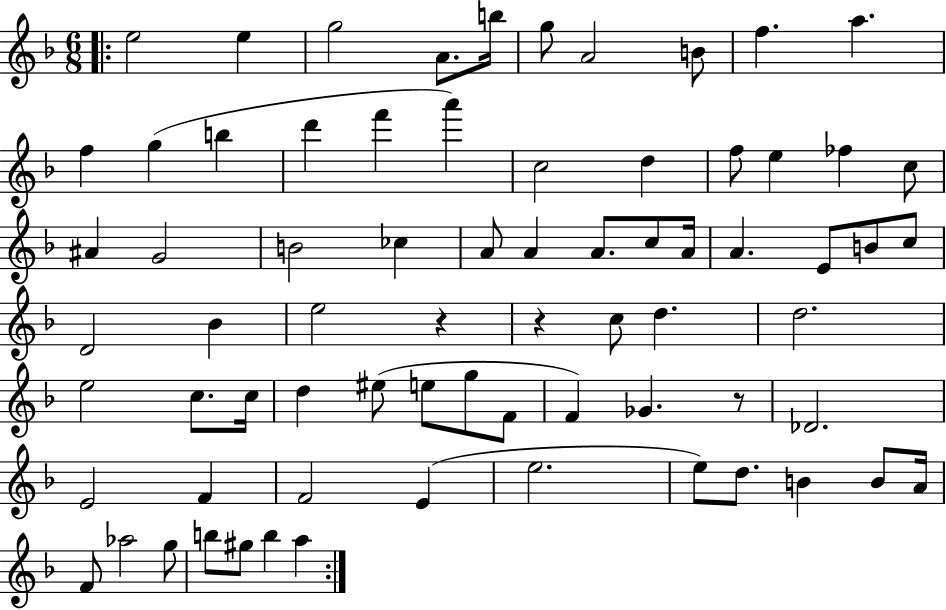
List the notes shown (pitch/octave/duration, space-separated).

E5/h E5/q G5/h A4/e. B5/s G5/e A4/h B4/e F5/q. A5/q. F5/q G5/q B5/q D6/q F6/q A6/q C5/h D5/q F5/e E5/q Fb5/q C5/e A#4/q G4/h B4/h Cb5/q A4/e A4/q A4/e. C5/e A4/s A4/q. E4/e B4/e C5/e D4/h Bb4/q E5/h R/q R/q C5/e D5/q. D5/h. E5/h C5/e. C5/s D5/q E#5/e E5/e G5/e F4/e F4/q Gb4/q. R/e Db4/h. E4/h F4/q F4/h E4/q E5/h. E5/e D5/e. B4/q B4/e A4/s F4/e Ab5/h G5/e B5/e G#5/e B5/q A5/q